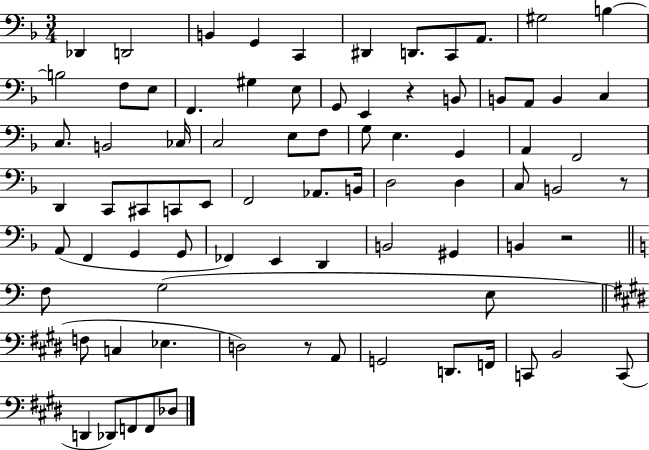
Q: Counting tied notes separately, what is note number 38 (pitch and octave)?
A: C#2